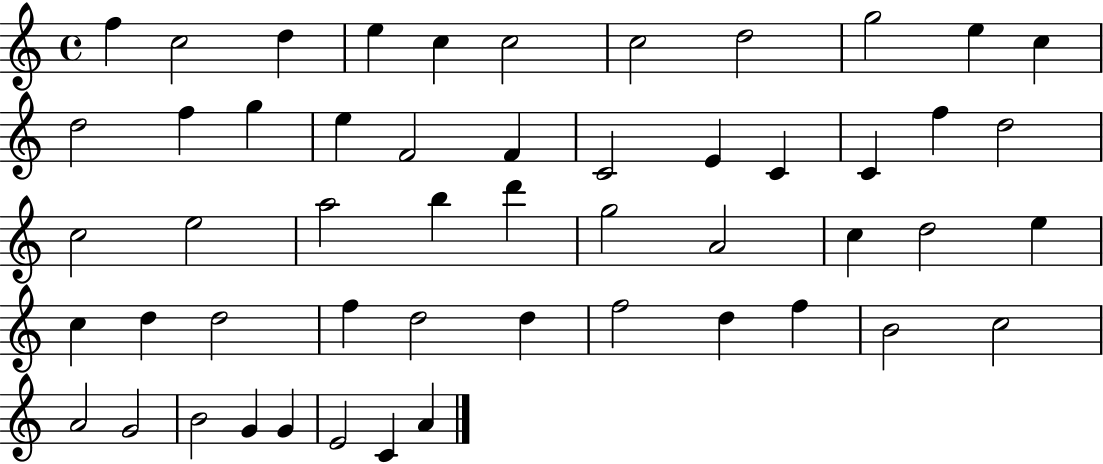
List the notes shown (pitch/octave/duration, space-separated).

F5/q C5/h D5/q E5/q C5/q C5/h C5/h D5/h G5/h E5/q C5/q D5/h F5/q G5/q E5/q F4/h F4/q C4/h E4/q C4/q C4/q F5/q D5/h C5/h E5/h A5/h B5/q D6/q G5/h A4/h C5/q D5/h E5/q C5/q D5/q D5/h F5/q D5/h D5/q F5/h D5/q F5/q B4/h C5/h A4/h G4/h B4/h G4/q G4/q E4/h C4/q A4/q